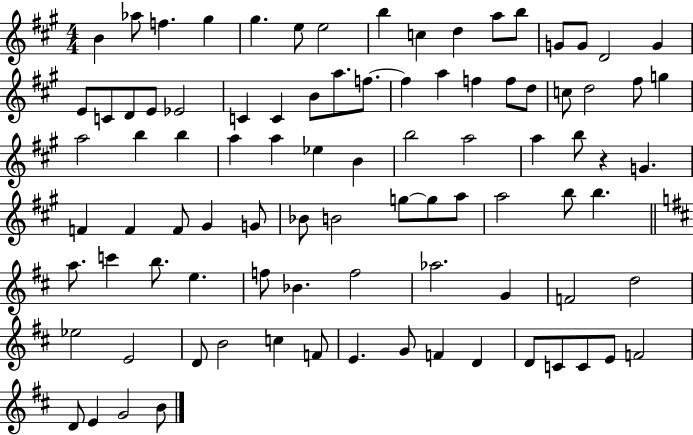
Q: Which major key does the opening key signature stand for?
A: A major